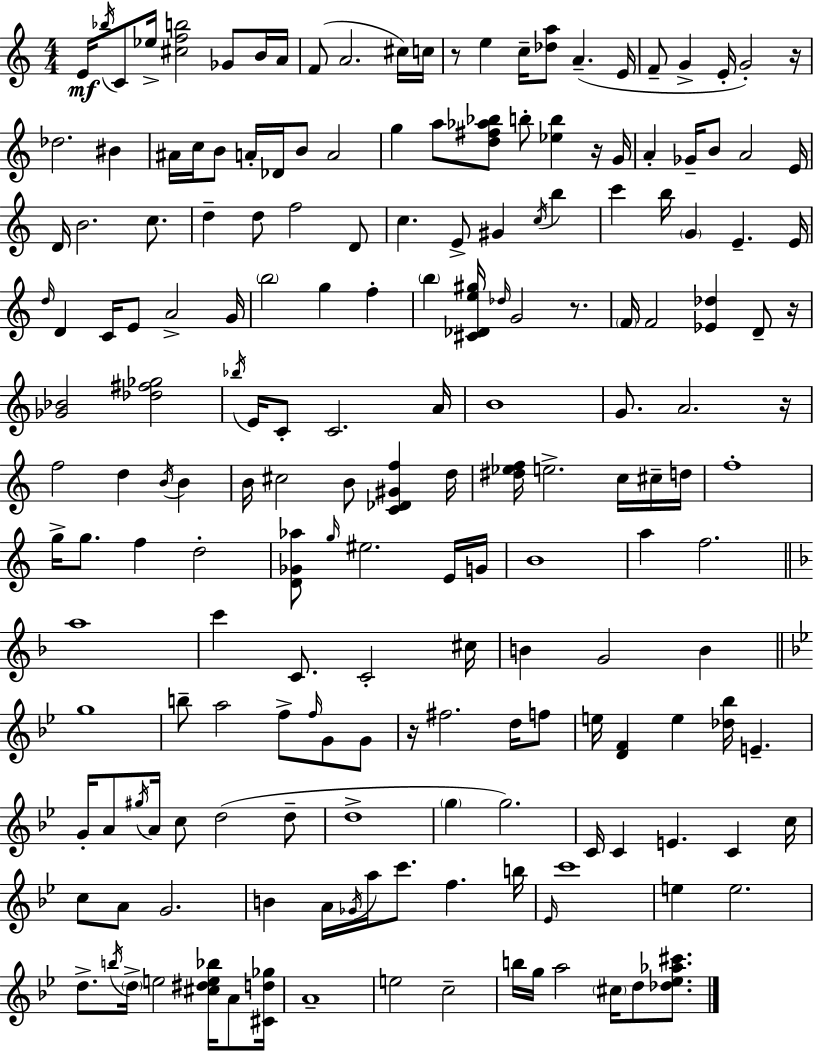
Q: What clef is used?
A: treble